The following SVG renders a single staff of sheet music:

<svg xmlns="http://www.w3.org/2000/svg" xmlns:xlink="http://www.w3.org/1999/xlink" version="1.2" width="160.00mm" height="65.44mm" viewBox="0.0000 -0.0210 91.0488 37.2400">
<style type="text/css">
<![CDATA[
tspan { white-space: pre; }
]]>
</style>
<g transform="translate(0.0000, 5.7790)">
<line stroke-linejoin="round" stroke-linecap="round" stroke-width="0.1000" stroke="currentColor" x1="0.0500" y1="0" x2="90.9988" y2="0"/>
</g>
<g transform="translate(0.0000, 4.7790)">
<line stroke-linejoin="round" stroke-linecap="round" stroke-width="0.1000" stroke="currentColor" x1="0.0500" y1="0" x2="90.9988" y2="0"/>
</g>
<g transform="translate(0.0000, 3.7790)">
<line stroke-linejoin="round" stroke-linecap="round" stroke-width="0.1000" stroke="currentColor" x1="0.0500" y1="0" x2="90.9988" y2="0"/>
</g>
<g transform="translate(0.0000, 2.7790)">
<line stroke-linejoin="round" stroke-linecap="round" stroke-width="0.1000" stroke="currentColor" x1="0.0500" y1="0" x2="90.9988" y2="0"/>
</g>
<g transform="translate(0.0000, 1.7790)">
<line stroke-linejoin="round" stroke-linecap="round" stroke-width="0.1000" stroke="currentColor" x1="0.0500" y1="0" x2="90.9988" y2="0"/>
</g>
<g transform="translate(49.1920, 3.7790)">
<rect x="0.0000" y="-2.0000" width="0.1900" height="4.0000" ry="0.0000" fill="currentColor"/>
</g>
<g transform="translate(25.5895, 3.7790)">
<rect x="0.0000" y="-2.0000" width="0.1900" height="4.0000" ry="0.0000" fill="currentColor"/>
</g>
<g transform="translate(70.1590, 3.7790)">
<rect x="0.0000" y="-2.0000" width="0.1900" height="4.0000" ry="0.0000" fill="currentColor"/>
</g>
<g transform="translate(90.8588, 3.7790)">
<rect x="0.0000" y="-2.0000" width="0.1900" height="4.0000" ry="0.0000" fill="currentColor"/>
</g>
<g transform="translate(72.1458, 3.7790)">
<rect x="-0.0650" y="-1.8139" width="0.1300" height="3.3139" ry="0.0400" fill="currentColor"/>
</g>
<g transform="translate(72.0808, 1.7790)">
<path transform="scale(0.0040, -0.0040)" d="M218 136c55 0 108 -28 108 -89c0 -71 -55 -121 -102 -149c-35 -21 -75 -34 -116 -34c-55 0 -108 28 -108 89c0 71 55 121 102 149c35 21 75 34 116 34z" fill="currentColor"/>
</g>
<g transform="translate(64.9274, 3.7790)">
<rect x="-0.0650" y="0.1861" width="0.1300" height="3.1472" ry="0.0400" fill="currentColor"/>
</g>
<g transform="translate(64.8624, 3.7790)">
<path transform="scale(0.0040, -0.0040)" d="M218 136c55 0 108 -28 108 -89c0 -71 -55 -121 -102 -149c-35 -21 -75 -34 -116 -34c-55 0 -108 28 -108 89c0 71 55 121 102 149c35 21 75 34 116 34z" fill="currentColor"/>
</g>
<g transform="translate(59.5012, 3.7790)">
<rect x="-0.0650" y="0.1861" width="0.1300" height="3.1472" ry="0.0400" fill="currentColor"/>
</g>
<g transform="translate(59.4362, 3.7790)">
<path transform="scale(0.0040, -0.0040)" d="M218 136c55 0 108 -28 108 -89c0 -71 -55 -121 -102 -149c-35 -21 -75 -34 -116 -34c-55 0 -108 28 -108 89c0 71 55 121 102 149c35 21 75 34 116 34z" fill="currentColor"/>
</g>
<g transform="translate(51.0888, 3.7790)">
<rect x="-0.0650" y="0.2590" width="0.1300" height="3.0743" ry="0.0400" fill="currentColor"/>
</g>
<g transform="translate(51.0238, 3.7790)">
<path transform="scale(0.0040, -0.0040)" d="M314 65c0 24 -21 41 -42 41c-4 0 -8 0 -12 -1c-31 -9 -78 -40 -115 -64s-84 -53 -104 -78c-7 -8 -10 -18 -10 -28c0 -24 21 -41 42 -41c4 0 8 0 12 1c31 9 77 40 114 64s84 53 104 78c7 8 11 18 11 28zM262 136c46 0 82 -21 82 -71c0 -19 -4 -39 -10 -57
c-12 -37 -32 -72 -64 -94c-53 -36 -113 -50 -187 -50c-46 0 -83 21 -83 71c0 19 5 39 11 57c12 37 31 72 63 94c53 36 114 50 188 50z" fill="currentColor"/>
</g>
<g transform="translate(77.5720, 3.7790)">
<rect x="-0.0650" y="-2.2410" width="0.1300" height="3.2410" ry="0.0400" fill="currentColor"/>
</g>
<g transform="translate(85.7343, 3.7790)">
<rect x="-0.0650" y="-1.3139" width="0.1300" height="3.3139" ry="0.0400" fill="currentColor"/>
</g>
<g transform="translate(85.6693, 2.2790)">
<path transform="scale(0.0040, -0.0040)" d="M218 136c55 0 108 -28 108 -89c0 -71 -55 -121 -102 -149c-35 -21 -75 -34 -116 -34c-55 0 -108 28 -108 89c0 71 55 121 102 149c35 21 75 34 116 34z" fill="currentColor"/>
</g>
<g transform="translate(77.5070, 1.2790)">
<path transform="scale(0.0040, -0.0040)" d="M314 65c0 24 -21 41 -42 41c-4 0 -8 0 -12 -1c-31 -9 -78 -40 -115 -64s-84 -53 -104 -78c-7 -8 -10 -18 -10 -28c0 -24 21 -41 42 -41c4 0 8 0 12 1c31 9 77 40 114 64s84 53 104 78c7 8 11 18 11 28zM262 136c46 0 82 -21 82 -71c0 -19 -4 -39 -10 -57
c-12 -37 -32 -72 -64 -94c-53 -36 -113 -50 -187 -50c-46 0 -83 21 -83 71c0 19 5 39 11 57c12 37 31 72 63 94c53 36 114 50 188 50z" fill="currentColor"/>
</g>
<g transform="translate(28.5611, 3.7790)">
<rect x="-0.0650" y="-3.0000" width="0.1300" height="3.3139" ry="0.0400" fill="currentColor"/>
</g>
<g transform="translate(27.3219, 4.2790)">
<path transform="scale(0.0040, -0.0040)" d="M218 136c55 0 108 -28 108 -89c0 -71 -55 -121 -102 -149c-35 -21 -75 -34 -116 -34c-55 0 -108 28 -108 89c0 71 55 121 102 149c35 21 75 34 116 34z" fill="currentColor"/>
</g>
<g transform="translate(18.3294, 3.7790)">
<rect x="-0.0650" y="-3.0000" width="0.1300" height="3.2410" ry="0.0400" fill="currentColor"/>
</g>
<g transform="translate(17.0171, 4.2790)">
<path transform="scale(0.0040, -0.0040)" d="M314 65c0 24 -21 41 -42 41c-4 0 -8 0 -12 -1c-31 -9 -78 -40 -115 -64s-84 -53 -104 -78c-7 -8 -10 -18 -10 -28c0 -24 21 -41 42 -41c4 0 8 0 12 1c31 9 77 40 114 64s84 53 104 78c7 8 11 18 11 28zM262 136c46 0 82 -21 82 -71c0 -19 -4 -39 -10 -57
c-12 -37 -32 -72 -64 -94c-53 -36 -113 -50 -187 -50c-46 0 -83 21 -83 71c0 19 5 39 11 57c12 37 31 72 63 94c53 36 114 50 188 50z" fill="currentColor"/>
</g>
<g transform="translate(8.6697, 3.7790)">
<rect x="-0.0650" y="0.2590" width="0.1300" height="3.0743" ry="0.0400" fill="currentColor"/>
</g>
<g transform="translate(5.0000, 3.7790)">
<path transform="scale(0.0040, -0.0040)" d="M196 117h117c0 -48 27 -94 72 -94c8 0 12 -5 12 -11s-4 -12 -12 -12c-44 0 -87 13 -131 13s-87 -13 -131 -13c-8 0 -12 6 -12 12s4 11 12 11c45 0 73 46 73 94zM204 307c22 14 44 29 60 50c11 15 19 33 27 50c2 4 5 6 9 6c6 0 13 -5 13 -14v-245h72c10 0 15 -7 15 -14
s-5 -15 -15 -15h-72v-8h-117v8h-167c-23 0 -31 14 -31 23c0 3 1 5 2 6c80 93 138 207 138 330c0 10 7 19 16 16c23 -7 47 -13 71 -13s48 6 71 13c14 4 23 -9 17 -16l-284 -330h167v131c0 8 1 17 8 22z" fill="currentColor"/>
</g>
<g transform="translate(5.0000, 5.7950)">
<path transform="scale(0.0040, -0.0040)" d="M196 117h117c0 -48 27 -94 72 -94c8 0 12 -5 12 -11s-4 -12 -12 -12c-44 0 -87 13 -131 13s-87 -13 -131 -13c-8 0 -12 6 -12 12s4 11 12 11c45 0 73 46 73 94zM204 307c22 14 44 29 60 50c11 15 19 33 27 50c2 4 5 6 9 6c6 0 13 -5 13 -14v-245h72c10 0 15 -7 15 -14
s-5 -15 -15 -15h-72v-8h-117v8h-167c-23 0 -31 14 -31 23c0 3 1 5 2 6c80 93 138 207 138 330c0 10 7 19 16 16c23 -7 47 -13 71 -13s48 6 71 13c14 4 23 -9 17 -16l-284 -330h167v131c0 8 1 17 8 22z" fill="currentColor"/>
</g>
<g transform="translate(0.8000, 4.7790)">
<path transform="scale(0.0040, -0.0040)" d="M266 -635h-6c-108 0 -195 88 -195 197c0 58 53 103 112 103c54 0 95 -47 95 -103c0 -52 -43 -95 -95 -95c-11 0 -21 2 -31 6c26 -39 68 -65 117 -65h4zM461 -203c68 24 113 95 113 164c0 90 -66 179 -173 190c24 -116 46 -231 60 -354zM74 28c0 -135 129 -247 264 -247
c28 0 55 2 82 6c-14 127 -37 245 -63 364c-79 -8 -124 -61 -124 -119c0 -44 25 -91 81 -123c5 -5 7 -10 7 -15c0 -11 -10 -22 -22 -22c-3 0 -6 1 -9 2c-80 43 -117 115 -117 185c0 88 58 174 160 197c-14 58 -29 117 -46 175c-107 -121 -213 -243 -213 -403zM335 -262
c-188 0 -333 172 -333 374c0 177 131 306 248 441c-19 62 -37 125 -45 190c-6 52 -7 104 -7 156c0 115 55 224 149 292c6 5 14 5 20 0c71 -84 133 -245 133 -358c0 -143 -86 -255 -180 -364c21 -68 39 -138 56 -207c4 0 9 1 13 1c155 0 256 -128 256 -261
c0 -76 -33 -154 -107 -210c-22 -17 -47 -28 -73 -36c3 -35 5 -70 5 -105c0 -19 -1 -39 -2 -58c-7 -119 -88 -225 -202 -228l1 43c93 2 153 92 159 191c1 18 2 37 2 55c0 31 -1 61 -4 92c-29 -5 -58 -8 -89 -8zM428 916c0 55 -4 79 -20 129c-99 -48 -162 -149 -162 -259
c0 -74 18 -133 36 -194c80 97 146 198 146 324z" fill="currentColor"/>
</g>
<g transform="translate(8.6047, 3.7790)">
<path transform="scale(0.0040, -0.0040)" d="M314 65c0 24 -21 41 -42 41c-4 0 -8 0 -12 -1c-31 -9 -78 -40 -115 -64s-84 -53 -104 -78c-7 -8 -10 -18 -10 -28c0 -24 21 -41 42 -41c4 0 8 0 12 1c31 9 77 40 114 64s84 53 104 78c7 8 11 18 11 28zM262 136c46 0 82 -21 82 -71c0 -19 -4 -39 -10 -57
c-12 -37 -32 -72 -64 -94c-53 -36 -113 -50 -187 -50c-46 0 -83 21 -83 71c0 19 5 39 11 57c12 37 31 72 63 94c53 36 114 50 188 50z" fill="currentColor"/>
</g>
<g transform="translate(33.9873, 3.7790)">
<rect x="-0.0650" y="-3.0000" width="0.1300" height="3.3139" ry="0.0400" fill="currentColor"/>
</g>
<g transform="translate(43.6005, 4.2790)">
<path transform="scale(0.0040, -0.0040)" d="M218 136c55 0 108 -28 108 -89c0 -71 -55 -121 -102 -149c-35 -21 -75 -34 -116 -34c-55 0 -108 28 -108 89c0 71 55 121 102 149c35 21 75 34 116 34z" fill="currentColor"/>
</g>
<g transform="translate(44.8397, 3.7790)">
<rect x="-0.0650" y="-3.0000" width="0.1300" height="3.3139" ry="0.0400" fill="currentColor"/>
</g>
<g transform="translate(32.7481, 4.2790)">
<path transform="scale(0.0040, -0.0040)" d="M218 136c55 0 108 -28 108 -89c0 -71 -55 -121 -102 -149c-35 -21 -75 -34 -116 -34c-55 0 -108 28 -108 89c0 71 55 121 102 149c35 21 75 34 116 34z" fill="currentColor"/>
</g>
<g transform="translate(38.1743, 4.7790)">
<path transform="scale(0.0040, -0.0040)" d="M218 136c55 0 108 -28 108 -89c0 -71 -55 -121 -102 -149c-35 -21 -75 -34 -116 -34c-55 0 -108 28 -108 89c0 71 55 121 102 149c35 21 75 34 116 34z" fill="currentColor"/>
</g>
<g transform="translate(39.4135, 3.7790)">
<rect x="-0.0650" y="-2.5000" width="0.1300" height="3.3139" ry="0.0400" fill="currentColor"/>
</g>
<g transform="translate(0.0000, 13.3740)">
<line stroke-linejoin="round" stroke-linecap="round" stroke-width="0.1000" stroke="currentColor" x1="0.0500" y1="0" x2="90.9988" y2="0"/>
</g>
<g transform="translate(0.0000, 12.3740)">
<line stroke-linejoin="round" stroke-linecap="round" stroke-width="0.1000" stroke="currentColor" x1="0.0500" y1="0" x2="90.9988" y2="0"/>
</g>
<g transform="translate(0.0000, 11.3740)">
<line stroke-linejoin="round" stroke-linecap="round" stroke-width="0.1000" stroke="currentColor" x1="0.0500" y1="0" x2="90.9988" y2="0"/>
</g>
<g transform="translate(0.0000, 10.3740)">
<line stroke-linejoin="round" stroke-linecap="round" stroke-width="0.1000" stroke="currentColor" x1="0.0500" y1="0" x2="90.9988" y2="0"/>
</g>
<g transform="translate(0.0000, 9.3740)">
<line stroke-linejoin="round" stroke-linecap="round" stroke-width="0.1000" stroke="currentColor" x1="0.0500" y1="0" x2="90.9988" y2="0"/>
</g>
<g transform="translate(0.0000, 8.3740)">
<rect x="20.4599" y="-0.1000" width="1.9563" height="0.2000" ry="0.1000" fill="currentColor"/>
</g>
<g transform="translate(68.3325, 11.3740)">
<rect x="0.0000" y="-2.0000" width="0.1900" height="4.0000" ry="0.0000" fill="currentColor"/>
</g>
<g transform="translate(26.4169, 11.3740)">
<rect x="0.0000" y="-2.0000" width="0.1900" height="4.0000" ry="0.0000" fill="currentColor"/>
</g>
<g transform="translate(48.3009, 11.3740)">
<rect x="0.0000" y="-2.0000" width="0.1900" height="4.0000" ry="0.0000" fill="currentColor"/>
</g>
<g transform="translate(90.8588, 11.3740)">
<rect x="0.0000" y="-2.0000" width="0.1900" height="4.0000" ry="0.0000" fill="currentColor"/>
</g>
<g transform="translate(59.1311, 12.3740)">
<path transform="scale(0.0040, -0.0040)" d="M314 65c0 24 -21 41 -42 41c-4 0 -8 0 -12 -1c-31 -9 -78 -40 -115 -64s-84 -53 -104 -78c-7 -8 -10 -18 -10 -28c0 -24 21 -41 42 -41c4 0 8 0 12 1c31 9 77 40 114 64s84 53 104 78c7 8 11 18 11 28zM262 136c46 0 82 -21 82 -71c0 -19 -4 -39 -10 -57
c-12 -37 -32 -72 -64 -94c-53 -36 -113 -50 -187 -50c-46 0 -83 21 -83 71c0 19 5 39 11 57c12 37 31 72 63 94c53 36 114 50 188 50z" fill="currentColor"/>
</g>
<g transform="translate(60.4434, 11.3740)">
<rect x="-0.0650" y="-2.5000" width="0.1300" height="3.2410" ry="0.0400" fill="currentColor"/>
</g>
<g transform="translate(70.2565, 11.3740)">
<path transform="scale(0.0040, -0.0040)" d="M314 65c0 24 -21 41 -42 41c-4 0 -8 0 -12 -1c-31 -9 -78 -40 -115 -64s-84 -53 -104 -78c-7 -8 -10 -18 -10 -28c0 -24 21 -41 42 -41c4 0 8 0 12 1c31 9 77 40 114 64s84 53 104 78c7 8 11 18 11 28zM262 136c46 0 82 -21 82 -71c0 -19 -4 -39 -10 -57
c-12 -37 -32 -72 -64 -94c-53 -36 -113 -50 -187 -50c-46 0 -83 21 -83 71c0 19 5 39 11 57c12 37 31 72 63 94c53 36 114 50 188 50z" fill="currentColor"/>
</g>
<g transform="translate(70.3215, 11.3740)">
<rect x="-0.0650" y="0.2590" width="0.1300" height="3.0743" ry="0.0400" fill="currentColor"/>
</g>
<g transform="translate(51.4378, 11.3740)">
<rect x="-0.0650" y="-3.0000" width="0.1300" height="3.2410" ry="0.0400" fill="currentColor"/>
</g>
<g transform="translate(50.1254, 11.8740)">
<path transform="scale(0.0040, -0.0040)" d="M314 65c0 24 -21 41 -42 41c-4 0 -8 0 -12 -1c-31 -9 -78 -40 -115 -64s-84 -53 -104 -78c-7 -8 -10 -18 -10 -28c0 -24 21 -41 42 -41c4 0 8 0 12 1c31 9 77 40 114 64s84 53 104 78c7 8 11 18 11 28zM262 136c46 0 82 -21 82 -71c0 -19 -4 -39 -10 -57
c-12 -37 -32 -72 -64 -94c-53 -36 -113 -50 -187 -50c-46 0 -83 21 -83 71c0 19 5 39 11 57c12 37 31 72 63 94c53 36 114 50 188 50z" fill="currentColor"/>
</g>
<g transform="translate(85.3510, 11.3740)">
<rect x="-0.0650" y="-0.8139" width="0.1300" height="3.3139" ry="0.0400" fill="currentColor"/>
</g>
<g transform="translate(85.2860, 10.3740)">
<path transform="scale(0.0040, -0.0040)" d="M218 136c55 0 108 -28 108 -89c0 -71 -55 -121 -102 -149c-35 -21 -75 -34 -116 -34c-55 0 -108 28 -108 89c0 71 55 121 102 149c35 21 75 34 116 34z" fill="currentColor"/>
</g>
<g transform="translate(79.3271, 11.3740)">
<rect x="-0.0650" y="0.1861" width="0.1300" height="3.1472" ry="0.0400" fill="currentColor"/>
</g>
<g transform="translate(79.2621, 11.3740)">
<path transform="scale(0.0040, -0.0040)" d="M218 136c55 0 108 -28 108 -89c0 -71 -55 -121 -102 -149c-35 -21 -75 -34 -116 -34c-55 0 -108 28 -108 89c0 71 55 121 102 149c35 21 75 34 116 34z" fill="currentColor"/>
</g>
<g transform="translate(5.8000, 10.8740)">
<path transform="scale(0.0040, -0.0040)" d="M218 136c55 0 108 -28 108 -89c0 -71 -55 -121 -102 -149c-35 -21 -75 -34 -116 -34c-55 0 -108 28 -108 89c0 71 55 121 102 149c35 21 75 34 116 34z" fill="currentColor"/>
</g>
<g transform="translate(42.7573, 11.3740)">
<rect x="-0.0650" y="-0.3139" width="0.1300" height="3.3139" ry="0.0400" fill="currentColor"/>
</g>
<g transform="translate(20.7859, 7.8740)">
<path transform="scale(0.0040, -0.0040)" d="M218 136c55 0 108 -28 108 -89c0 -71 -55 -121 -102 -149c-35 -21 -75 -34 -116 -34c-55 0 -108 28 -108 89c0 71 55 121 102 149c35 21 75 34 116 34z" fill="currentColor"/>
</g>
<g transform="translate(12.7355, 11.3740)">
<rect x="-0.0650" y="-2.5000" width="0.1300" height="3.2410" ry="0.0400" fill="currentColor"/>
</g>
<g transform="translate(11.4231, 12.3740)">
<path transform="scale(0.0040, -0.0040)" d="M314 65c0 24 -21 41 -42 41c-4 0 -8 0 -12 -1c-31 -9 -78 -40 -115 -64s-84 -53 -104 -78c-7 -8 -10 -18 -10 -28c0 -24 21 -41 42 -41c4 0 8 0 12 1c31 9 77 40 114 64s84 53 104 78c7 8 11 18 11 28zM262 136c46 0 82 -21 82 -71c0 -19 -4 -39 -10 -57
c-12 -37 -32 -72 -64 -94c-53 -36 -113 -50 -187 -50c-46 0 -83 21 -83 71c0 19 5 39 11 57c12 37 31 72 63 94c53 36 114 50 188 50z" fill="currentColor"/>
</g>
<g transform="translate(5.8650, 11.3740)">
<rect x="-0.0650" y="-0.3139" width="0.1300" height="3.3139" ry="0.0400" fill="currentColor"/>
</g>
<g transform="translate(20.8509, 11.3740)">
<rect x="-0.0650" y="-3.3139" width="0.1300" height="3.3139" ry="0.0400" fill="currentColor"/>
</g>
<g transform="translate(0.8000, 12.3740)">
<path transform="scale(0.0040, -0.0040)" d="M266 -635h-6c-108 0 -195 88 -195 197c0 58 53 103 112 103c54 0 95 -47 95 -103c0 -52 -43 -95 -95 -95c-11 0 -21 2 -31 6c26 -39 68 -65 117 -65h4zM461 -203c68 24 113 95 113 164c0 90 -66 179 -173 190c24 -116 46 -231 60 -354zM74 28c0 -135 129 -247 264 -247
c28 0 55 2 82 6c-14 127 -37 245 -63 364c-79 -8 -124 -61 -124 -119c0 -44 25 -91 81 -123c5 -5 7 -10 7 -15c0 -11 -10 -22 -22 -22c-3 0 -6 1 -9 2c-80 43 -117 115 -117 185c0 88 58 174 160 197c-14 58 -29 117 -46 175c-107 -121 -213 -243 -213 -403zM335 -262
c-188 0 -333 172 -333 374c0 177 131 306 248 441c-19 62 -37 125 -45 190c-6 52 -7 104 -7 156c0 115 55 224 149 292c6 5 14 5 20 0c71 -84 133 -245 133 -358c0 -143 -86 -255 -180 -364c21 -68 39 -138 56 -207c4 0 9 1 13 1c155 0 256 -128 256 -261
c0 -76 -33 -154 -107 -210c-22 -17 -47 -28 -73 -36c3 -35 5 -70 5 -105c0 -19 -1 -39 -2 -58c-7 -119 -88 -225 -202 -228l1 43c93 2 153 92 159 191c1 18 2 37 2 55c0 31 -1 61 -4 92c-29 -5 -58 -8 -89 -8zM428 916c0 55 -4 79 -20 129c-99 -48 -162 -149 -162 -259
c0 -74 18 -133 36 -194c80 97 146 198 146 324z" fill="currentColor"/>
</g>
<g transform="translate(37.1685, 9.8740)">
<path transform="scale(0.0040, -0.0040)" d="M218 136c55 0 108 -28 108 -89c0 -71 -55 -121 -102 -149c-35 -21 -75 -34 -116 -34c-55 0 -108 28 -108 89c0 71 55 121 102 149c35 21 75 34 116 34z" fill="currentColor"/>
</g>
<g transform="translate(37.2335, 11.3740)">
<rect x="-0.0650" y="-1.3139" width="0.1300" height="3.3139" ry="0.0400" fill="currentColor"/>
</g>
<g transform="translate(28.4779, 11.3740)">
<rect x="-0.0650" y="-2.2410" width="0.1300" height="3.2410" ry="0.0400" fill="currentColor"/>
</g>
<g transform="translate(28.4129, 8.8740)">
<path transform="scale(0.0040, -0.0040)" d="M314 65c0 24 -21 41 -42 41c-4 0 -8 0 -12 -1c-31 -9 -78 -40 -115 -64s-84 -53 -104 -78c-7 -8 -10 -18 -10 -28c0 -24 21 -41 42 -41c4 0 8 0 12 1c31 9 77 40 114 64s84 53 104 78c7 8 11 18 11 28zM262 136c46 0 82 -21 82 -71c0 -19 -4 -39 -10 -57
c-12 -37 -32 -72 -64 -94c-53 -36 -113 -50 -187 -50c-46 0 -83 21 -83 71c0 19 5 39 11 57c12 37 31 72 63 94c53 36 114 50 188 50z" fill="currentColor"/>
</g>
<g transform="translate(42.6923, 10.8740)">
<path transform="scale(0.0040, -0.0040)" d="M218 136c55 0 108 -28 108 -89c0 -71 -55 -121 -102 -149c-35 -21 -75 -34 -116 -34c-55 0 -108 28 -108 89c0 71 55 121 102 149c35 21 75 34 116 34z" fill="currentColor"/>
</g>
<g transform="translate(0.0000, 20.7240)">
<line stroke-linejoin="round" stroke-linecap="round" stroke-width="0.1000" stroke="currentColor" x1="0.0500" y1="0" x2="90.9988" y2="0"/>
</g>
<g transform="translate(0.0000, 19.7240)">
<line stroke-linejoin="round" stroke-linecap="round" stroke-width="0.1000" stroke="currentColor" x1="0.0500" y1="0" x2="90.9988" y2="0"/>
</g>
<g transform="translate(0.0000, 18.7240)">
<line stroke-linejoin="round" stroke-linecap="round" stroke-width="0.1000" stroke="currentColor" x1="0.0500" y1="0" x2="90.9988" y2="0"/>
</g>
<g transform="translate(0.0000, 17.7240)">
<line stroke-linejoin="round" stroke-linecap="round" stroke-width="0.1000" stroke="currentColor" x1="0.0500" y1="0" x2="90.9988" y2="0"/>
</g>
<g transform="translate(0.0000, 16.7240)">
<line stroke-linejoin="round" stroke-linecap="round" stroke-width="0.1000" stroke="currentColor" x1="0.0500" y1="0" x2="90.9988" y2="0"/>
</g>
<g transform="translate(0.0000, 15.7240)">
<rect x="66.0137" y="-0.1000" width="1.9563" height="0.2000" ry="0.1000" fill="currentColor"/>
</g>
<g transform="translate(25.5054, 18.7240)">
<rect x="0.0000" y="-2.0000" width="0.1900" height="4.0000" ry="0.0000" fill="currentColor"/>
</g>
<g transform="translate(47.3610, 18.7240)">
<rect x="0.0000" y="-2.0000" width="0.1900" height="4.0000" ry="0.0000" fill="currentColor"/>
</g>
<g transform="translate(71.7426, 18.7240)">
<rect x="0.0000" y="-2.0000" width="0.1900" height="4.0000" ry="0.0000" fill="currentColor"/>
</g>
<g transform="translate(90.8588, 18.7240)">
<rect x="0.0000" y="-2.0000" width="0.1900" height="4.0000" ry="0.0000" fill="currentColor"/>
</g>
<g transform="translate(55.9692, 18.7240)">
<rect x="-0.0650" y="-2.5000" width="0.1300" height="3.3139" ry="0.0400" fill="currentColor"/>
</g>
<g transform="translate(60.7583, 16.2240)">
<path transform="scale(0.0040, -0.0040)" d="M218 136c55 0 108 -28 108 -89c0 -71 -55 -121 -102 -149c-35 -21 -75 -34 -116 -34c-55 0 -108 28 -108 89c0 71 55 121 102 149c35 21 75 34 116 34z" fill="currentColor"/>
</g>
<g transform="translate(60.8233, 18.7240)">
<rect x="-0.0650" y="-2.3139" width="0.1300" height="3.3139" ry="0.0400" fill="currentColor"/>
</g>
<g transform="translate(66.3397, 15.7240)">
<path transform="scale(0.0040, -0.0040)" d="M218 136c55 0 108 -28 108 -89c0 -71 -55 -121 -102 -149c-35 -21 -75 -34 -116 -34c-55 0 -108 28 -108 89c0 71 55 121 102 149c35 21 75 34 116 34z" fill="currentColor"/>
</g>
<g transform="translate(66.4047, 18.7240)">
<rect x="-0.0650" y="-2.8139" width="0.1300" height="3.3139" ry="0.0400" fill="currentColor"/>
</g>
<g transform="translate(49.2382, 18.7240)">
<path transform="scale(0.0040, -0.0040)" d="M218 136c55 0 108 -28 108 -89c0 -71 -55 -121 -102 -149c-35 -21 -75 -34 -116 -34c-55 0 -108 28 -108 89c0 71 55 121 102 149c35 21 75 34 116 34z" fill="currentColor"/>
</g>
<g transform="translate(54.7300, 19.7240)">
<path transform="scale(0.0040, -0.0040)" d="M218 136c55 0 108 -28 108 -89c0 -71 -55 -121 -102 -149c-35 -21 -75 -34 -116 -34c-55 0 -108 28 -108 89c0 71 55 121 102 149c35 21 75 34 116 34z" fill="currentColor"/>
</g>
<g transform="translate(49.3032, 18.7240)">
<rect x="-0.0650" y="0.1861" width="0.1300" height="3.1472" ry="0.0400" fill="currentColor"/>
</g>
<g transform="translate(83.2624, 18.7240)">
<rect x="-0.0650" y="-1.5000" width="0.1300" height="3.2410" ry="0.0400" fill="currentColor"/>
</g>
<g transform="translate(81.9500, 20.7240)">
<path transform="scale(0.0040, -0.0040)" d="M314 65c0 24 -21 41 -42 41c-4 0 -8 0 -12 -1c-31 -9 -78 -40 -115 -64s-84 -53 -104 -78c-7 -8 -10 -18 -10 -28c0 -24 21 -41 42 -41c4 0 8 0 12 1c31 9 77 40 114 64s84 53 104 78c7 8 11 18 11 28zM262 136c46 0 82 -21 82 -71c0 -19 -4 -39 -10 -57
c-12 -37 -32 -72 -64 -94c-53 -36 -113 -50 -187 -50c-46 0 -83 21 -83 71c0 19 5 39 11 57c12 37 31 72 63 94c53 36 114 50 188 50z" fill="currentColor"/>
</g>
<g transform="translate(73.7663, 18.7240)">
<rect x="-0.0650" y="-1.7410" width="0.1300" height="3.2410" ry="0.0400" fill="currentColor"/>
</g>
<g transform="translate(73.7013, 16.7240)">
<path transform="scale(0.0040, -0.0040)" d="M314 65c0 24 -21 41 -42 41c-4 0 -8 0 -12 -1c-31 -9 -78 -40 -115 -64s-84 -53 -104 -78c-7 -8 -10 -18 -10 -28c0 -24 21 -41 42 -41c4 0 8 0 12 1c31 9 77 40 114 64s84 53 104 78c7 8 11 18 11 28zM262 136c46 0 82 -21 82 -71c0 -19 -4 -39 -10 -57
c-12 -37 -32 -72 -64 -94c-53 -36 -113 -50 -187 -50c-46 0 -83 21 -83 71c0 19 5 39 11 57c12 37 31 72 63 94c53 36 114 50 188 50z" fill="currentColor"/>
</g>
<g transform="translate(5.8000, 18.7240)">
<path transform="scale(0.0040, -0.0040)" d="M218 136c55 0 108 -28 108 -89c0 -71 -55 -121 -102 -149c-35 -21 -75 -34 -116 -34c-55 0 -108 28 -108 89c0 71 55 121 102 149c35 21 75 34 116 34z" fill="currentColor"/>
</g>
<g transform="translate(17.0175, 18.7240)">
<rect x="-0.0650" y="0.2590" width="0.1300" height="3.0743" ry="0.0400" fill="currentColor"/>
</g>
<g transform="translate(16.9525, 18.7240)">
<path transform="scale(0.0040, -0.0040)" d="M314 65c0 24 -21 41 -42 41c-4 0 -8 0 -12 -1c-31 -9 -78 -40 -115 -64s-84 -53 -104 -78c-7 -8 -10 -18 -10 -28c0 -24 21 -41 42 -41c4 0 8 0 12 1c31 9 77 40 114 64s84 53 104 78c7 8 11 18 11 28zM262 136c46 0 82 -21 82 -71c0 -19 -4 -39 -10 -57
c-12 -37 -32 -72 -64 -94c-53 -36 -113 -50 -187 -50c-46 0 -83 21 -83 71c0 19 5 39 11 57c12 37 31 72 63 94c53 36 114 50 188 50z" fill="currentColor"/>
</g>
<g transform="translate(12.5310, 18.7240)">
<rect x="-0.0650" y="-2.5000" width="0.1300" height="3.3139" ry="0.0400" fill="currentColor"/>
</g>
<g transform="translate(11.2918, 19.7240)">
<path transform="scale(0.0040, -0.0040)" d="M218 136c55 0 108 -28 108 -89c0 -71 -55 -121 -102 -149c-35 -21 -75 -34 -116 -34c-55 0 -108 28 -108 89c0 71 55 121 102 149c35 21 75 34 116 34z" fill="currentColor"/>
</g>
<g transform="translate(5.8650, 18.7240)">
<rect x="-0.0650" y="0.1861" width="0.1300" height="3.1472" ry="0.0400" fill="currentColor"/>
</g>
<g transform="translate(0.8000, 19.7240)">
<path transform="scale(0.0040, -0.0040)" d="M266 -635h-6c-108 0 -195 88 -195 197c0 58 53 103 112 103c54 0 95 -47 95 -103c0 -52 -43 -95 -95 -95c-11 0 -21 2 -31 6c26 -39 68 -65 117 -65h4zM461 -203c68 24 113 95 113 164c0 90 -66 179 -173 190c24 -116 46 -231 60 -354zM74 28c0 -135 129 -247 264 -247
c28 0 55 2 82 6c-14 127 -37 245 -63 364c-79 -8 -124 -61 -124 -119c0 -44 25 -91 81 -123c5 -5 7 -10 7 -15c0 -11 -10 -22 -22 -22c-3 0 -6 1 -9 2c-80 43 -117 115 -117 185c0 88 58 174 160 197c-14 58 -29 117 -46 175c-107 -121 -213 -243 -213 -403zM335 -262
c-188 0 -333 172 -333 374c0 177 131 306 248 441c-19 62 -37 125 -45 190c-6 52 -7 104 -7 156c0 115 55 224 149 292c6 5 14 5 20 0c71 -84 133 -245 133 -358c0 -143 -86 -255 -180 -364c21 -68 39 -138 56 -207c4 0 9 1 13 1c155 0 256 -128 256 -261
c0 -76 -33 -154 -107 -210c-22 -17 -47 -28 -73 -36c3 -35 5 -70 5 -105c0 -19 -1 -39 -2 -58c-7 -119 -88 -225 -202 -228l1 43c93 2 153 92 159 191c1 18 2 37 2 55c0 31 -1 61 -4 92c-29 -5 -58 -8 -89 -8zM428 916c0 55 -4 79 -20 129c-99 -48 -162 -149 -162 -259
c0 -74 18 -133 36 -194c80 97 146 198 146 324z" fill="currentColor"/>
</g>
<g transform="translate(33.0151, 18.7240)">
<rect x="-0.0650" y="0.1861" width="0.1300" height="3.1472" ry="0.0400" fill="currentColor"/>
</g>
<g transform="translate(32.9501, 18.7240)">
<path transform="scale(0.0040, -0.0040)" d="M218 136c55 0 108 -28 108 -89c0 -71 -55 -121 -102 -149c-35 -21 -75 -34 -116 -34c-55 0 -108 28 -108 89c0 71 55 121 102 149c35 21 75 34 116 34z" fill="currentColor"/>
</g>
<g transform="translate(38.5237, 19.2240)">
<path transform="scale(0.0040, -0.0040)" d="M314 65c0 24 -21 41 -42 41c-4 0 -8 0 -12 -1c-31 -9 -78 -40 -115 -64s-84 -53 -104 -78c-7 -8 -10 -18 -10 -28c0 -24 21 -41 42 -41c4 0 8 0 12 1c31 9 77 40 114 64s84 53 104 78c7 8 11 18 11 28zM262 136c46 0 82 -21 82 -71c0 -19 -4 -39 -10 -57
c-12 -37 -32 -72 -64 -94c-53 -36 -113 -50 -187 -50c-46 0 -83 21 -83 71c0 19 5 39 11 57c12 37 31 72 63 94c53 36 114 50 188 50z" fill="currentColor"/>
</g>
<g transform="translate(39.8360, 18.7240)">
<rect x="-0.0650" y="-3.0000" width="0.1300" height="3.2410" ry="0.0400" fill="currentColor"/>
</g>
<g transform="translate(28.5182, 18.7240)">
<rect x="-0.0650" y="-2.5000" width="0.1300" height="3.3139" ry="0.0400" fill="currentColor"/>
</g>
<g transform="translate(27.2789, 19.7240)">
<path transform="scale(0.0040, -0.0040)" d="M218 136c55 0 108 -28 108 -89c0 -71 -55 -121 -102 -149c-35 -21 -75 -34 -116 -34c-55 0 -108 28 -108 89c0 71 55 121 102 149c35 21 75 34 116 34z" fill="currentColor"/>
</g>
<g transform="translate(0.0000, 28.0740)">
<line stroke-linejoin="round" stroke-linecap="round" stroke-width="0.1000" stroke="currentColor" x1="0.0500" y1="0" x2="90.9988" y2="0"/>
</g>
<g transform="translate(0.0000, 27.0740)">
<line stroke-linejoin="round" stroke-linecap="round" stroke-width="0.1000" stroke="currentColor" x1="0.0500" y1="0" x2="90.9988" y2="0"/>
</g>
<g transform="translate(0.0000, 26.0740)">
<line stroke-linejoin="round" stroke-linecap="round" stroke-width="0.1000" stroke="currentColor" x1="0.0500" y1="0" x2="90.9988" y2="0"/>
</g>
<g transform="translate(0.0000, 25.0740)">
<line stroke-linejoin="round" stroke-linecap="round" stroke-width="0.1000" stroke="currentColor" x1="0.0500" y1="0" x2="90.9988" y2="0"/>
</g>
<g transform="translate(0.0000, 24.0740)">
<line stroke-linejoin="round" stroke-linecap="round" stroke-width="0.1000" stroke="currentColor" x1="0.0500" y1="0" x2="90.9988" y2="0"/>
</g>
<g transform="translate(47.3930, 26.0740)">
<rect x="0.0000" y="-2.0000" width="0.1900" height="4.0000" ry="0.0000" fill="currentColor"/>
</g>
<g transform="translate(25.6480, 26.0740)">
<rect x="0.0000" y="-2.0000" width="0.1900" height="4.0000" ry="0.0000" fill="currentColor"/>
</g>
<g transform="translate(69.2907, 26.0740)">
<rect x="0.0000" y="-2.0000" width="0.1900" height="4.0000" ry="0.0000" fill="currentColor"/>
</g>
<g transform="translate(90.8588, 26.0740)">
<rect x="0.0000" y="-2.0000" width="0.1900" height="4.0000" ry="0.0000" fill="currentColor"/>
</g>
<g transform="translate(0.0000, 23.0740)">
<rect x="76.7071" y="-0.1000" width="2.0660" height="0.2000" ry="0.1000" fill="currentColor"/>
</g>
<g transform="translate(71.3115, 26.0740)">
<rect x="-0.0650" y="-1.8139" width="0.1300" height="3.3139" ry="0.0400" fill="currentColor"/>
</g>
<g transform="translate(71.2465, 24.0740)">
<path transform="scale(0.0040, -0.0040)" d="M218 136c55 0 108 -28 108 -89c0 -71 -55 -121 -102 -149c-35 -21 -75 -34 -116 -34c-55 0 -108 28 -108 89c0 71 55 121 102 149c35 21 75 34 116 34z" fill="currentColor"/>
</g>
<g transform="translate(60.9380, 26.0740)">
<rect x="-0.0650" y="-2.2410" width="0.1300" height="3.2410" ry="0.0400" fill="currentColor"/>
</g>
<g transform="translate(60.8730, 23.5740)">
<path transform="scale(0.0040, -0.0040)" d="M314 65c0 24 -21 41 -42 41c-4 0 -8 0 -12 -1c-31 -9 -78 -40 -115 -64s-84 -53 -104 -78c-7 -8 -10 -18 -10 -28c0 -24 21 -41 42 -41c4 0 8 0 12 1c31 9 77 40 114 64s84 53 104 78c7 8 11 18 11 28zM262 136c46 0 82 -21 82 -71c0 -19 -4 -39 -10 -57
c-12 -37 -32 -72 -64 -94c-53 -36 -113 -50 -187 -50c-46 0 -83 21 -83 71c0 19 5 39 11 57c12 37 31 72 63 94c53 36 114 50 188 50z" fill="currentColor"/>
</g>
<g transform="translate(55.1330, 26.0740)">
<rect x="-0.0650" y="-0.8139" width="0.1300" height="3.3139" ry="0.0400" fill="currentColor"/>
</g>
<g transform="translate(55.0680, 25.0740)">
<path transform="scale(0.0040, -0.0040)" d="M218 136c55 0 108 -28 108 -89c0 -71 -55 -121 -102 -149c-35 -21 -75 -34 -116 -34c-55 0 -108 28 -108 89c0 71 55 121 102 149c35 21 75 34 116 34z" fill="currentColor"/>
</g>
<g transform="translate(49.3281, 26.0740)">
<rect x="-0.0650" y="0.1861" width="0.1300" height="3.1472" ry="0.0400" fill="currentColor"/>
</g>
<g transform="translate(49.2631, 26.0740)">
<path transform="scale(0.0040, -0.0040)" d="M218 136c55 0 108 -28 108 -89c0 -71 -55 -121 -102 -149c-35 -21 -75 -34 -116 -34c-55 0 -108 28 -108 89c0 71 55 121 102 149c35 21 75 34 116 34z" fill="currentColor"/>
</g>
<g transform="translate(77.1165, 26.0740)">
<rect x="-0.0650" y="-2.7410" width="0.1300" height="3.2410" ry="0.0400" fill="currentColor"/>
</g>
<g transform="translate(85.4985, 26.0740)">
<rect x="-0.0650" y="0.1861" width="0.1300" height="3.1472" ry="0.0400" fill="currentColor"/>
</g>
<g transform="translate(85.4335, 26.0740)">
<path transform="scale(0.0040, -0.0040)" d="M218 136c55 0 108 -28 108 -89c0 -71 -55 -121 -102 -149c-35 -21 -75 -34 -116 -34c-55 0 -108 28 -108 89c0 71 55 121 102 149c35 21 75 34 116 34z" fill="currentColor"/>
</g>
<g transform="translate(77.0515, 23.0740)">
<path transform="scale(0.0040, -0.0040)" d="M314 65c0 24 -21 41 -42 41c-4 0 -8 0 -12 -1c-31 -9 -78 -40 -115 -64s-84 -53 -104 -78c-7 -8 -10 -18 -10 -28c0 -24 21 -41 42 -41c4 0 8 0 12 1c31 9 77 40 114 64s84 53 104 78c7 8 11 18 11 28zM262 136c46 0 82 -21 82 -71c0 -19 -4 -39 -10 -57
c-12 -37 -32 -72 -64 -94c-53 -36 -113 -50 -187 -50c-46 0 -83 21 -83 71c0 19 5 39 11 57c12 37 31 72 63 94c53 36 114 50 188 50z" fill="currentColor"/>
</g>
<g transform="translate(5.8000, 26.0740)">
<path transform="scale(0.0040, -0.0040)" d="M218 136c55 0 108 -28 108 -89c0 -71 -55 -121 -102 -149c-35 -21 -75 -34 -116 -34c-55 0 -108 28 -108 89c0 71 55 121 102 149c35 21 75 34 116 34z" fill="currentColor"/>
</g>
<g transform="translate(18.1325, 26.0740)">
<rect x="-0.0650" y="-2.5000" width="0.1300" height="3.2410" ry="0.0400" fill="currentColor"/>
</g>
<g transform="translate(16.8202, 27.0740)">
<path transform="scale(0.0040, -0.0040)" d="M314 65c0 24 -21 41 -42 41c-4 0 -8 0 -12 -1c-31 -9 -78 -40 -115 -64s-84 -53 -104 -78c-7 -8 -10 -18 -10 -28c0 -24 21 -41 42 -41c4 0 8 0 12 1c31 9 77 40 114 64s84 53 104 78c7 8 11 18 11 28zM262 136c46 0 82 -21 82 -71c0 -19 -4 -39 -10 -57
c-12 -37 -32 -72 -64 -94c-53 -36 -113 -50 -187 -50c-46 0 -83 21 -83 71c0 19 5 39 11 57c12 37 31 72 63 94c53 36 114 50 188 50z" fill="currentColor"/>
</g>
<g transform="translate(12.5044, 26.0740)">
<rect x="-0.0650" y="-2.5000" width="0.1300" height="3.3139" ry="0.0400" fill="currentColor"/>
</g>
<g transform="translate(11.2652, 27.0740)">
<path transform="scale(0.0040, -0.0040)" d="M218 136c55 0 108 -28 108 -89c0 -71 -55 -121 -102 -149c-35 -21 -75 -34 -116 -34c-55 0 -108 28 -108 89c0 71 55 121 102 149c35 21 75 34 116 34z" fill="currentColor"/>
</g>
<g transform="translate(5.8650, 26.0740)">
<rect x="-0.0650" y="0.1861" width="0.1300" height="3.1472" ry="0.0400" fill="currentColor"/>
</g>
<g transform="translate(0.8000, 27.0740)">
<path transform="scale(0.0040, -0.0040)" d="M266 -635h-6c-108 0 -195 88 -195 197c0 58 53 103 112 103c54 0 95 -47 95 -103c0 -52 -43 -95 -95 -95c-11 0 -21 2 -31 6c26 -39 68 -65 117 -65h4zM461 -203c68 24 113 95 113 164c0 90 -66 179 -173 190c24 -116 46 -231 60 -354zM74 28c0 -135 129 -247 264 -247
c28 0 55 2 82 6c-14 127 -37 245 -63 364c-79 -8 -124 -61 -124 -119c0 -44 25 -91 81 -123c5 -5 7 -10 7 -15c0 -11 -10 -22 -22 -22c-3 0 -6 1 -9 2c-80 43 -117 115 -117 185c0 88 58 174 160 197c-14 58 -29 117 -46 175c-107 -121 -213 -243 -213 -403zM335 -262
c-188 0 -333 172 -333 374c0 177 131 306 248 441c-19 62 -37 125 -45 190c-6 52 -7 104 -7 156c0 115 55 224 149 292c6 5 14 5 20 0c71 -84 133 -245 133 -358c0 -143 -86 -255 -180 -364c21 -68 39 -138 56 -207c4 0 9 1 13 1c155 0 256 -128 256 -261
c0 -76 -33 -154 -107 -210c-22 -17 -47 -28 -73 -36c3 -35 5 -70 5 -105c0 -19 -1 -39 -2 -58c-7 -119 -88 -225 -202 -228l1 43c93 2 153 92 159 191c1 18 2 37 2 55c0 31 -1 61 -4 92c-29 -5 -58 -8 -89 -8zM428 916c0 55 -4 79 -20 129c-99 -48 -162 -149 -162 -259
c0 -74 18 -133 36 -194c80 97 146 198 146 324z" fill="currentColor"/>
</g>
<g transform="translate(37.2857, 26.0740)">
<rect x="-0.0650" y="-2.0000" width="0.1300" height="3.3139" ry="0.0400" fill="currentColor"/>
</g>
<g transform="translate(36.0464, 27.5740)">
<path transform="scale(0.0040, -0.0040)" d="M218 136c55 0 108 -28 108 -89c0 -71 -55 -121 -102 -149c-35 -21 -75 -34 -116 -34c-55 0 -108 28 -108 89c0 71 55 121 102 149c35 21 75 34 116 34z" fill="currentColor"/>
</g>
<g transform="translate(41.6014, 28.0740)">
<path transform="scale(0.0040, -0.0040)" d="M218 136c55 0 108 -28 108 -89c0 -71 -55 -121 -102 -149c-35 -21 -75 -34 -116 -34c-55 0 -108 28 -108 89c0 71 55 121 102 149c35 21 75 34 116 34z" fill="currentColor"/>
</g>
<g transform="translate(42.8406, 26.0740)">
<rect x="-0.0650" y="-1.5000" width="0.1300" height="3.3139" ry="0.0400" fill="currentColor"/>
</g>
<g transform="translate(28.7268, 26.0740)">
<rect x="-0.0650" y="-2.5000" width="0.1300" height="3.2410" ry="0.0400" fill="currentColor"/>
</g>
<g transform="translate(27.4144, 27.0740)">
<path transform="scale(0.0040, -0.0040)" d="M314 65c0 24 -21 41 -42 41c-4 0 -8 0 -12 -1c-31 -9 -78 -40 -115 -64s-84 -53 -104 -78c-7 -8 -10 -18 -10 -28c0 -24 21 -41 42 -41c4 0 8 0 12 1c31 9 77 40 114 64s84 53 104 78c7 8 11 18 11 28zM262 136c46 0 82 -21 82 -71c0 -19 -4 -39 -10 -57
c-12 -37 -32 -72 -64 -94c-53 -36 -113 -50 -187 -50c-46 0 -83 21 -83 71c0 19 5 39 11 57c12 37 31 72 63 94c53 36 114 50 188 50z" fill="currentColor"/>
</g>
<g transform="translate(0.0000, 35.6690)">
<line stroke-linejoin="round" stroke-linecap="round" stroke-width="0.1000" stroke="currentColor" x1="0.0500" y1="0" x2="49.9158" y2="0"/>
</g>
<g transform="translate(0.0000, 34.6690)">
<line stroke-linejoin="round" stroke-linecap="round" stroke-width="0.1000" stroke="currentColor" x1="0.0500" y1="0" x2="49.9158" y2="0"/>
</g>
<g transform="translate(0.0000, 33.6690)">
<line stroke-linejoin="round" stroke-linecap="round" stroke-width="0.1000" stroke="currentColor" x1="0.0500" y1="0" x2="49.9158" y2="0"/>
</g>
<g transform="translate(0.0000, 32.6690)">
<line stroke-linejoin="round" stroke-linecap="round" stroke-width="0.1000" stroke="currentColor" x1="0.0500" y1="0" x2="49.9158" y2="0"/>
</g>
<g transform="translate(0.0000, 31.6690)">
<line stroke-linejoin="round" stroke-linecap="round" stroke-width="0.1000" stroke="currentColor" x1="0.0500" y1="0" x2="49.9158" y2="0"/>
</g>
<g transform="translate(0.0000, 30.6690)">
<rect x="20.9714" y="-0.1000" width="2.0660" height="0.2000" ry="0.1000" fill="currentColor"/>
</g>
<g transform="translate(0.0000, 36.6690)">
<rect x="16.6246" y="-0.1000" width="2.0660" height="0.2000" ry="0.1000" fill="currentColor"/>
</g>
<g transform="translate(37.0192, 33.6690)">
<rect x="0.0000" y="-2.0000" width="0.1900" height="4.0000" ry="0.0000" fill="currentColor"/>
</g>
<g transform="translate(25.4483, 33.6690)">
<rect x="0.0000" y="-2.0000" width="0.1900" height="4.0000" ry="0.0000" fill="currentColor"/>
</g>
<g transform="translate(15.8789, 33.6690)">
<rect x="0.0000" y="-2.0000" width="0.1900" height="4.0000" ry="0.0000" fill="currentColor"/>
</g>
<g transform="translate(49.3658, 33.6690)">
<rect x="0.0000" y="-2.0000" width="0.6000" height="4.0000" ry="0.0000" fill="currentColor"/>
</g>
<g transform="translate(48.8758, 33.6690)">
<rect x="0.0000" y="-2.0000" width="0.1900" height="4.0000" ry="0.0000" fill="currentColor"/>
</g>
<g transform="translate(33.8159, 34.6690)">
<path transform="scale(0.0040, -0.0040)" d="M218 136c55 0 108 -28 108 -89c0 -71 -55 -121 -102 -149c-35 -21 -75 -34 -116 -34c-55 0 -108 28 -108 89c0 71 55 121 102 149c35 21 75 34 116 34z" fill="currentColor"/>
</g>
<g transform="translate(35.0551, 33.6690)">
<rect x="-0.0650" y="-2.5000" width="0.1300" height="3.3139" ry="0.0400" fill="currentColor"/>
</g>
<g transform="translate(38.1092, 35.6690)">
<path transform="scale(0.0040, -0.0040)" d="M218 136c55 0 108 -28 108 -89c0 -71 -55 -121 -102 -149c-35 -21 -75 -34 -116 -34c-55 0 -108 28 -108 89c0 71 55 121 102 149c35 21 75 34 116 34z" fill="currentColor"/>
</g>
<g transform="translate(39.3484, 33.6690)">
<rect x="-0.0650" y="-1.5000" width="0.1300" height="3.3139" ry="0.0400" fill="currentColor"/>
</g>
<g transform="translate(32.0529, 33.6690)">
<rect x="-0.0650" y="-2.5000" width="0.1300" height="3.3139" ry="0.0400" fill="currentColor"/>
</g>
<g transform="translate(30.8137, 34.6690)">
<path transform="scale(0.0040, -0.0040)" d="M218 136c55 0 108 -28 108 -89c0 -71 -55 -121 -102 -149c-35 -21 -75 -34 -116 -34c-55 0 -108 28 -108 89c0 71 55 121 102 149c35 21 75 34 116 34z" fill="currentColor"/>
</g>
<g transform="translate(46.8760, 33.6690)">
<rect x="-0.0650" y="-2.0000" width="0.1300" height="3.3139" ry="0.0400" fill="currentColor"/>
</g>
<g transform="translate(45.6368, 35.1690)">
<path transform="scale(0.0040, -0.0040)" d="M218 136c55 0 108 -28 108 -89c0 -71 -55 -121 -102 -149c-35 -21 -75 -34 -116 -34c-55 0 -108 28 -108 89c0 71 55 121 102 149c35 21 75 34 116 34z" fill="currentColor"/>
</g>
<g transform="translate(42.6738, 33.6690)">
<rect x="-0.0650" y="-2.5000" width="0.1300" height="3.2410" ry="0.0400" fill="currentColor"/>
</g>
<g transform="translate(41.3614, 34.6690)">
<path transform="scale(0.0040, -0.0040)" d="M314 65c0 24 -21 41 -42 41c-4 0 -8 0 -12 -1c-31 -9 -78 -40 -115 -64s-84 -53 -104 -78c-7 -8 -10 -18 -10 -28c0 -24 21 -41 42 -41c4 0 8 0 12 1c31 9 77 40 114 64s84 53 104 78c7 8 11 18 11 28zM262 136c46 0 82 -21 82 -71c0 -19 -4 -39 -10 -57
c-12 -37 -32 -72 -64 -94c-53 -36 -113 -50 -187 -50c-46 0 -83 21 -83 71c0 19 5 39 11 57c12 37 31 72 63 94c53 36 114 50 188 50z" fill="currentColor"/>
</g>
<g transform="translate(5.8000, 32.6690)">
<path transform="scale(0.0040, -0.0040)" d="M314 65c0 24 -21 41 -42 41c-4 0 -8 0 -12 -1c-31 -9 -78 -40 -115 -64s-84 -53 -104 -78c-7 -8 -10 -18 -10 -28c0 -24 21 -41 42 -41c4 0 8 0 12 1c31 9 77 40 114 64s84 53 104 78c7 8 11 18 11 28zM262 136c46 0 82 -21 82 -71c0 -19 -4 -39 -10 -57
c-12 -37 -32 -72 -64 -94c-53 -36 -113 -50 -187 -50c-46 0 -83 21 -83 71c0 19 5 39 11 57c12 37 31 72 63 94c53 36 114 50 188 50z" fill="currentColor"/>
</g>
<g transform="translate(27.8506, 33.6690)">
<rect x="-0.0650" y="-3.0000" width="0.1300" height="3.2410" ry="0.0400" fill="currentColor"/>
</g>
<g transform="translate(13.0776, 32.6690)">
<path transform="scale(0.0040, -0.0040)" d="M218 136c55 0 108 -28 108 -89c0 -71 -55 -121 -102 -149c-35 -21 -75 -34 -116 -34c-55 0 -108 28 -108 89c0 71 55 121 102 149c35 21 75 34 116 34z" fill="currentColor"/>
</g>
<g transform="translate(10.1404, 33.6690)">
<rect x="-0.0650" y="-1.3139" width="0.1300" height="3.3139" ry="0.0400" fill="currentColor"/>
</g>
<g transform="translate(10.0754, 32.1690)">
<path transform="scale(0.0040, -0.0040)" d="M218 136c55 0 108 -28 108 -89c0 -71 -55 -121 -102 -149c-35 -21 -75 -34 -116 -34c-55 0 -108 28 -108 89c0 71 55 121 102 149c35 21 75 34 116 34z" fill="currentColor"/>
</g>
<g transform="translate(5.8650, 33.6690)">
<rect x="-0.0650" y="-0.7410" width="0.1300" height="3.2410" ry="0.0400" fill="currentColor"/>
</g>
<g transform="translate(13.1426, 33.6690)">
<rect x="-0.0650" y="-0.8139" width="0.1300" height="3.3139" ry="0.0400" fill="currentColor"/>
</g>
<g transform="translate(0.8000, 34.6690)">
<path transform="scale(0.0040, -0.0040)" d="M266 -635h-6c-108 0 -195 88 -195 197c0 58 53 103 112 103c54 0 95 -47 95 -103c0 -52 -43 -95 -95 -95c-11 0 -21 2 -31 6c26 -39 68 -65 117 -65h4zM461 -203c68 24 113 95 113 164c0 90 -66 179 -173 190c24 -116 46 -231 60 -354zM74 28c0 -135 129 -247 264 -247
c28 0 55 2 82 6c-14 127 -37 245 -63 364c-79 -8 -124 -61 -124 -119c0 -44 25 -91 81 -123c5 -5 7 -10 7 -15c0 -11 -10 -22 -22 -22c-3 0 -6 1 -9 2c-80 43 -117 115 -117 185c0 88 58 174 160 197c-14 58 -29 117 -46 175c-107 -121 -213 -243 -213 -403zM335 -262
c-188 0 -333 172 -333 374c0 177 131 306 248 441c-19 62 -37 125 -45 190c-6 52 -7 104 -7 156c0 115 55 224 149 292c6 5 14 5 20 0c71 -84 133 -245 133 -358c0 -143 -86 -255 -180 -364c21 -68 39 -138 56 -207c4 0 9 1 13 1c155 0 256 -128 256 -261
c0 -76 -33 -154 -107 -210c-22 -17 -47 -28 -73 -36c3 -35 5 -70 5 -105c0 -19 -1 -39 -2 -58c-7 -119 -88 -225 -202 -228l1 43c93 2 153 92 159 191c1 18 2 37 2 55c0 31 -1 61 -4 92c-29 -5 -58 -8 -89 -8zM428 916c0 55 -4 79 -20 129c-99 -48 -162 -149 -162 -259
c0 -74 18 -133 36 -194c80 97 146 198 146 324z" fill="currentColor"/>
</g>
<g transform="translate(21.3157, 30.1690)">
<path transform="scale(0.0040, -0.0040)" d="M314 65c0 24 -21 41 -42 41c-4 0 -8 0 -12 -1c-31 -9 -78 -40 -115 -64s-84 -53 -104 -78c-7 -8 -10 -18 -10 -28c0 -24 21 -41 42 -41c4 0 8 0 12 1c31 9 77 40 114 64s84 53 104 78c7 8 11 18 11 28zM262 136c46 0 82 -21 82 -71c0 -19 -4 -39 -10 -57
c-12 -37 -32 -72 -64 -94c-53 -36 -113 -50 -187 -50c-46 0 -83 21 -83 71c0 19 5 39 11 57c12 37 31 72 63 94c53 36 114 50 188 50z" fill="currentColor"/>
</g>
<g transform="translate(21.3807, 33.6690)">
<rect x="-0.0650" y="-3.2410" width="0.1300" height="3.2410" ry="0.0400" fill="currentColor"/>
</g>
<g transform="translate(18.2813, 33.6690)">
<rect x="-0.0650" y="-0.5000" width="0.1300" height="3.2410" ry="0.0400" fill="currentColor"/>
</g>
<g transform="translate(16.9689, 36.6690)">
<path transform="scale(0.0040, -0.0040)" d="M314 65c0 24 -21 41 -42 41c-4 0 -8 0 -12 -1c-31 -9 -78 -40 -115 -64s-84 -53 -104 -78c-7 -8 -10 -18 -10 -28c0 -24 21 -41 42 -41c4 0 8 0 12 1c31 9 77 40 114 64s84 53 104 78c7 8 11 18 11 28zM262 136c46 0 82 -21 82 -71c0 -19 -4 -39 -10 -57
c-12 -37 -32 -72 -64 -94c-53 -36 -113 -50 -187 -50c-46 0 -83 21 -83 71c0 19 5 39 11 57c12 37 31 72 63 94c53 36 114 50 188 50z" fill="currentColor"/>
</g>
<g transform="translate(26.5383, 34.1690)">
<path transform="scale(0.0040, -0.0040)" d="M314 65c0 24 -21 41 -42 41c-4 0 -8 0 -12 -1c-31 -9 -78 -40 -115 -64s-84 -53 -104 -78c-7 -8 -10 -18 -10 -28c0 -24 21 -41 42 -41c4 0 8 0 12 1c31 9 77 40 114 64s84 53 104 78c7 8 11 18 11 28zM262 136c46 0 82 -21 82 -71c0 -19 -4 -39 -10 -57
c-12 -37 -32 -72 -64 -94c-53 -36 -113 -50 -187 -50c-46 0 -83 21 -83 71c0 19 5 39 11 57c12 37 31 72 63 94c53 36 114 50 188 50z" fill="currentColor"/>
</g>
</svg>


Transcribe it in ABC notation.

X:1
T:
M:4/4
L:1/8
K:C
B4 A4 | A2 A2 G2 A2 | B4 B2 B2 | f2 g4 e2 |
c2 G4 b2 | g4 e2 c2 | A4 G4 | B4 B2 d2 |
B2 G2 B4 | G2 B2 A4 | B2 G2 g2 a2 | f4 E4 |
B2 G2 G4 | G4 F2 E2 | B2 d2 g4 | f2 a4 B2 |
d4 e2 d2 | C4 b4 | A4 G2 G2 | E2 G4 F2 |]